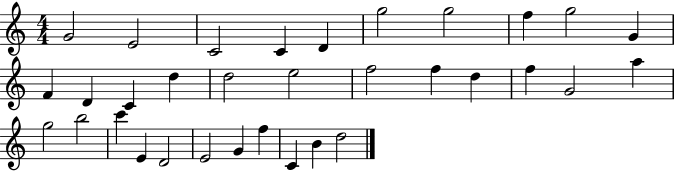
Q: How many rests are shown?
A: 0